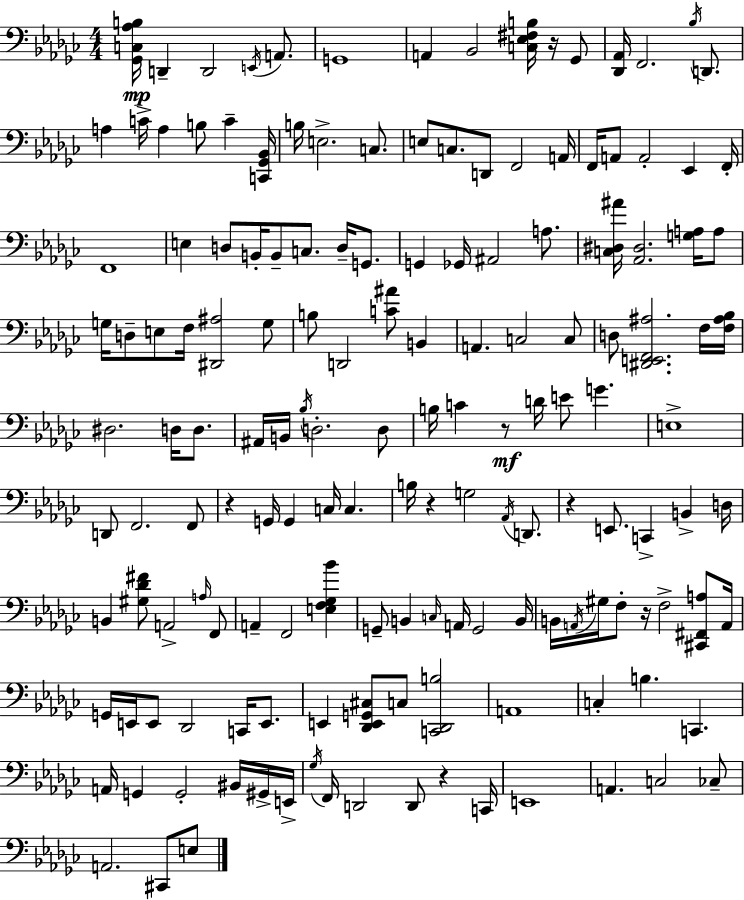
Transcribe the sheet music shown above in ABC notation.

X:1
T:
M:4/4
L:1/8
K:Ebm clef=bass
!mp![G,,=C,A,=B,]/2 !tenuto!=D,,2 =D,,4 {/=E,,/2} =A,,3/2 | =G,,8 | =A,,2 B,,4 [=C,E,^F,=B,]/2 z/2 G,, | [D,,A,,]/2 F,,6 {/B,/2} =D,,3/2 |
=A,2 !accent!=C/2 =A,2 =B, !tenuto!=C2 [=C,,G,,_B,,]/2 | =B,/2 !accent!=E,6 =C,3/2 | =E, =C,3/2 =D,, F,,4 =A,,/2 | F,,/2 =A,, .=A,,4 E,,2 .F,,/2 |
F,,8 | =E,2 =D, .=B,,/2 !tenuto!=B,, =C,3/2 !tenuto!=D,/2 =G,,3/2 | =G,,2 _G,,/2 ^A,,4 =A,3/2 | [=C,^D,^A]/2 [_A,,^D,]6 [=G,=A,]/2 =A, |
=G,/2 !tenuto!=D, =E, F,/2 [^D,,^A,]4 =G, | =B, =D,,4 [=C^A] =B,,2 | =A,,3 =C,4 =C, | =D, [^D,,=E,,F,,^A,]6 F,/2 [F,^A,B,]/2 |
^D,6 =D,/2 =D,3/2 | ^A,,/2 =B,,/2 {/_B,/2} .=D,6 =D, | =B,/2 =C2 !mf!z =D/2 =E =G3 | !accent!=E,8 |
=D,, F,,6 F,, | z2 =G,,/2 =G,,2 =C,/2 =C,3 | =B,/2 z2 =G,4 {/A,,/2} =D,,3/2 | z2 =E,,3/2 !accent!=C,,2 !accent!=B,,2 =D,/2 |
=B,,2 [^G,D^F] !accent!=A,,4 {=A,/2} =F,, | !tenuto!=A,,2 F,,4 [=E,F,G,B]2 | !tenuto!=G,, =B,,2 {=C,/2} =A,,/2 =G,,4 =B,,/2 | =B,,/2 {/=A,,/2} ^G,/2 .F, z/2 !accent!F,4 [^C,,^F,,=A,] =A,,/2 |
=G,,/2 =E,,/2 =E,, D,,4 =C,,/2 =E,,3/2 | =E,,2 [D,,=E,,=G,,^C,] =C, [=C,,D,,=B,]4 | =A,,8 | .=C,2 =B,3 =C,,3 |
=A,,/2 =G,,2 .=G,,4 ^B,,/2 !accent!^G,,/2 !accent!=E,,/2 | {/G,/2} F,,/2 =D,,4 =D,, z2 =C,,/2 | =E,,8 | =A,,3 =C,4 !tenuto!_C, |
=A,,6 ^C,, =E, |]